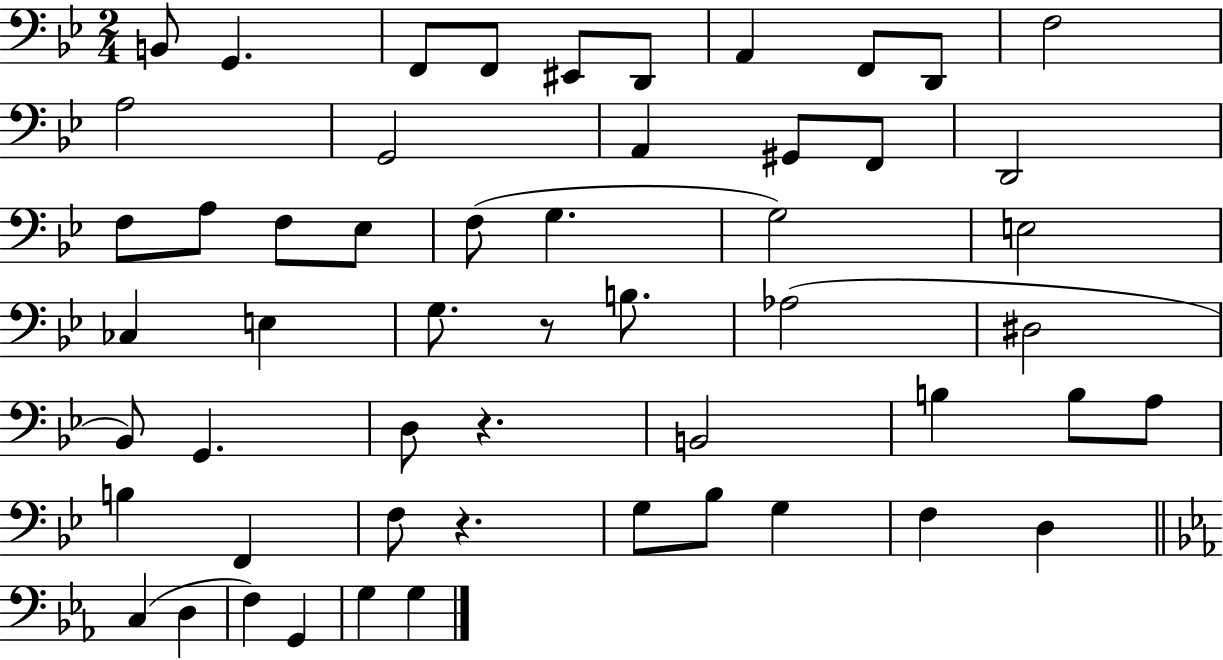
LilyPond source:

{
  \clef bass
  \numericTimeSignature
  \time 2/4
  \key bes \major
  b,8 g,4. | f,8 f,8 eis,8 d,8 | a,4 f,8 d,8 | f2 | \break a2 | g,2 | a,4 gis,8 f,8 | d,2 | \break f8 a8 f8 ees8 | f8( g4. | g2) | e2 | \break ces4 e4 | g8. r8 b8. | aes2( | dis2 | \break bes,8) g,4. | d8 r4. | b,2 | b4 b8 a8 | \break b4 f,4 | f8 r4. | g8 bes8 g4 | f4 d4 | \break \bar "||" \break \key ees \major c4( d4 | f4) g,4 | g4 g4 | \bar "|."
}